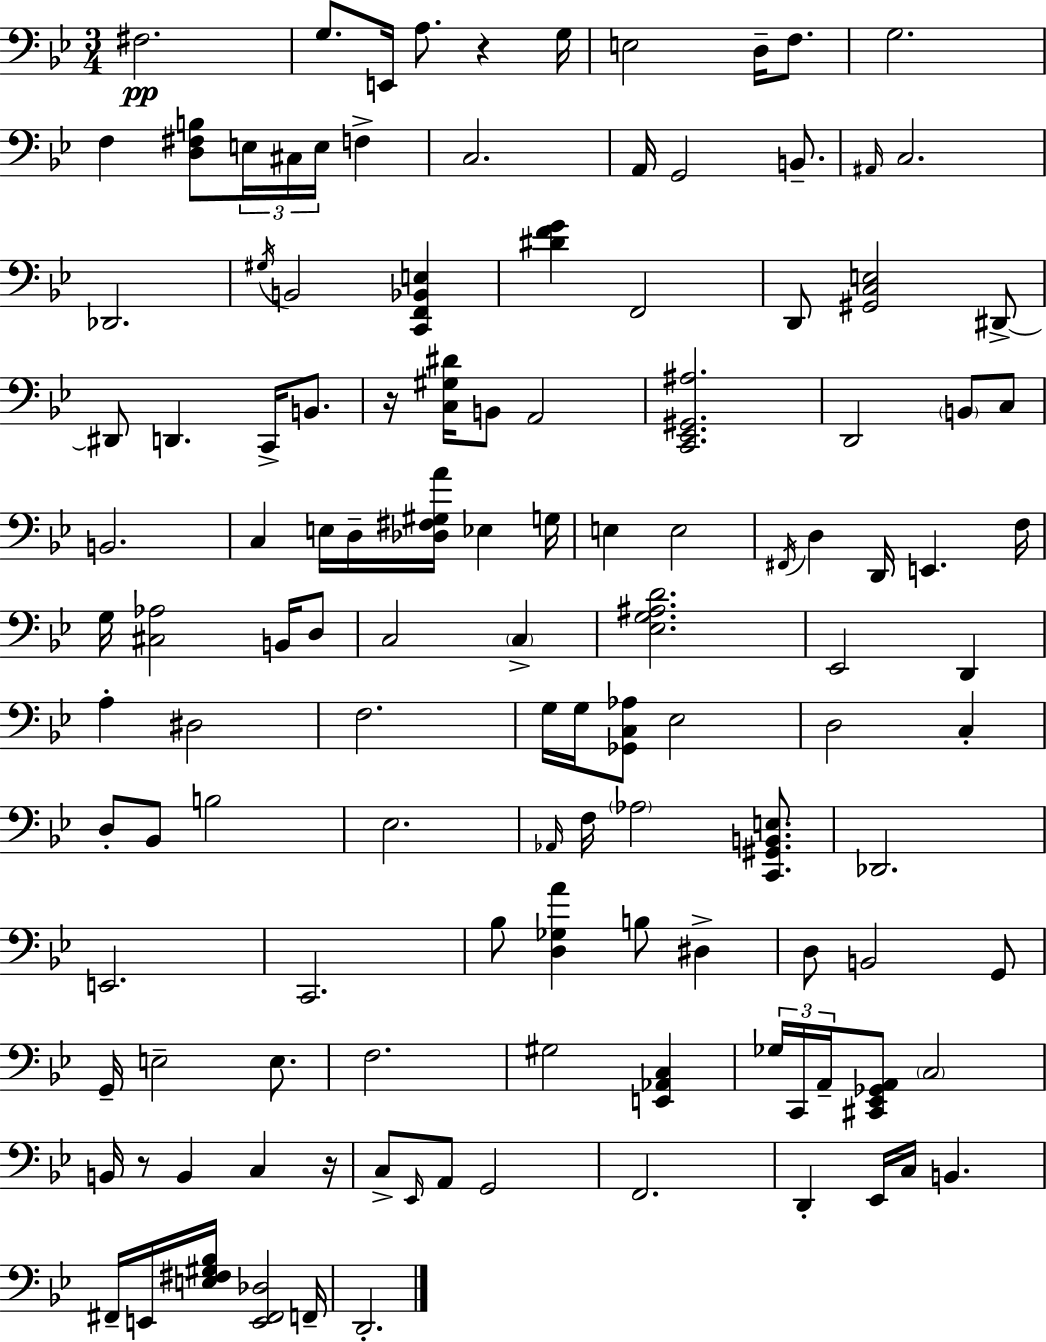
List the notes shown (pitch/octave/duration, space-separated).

F#3/h. G3/e. E2/s A3/e. R/q G3/s E3/h D3/s F3/e. G3/h. F3/q [D3,F#3,B3]/e 3(E3/s C#3/s E3/s) F3/q C3/h. A2/s G2/h B2/e. {A#2/s} C3/h. Db2/h. {G#3/s} B2/h [C2,F2,Bb2,E3]/q [D#4,F4,G4]/q F2/h D2/e [G#2,C3,E3]/h D#2/e D#2/e D2/q. C2/s B2/e. R/s [C3,G#3,D#4]/s B2/e A2/h [C2,Eb2,G#2,A#3]/h. D2/h B2/e C3/e B2/h. C3/q E3/s D3/s [Db3,F#3,G#3,A4]/s Eb3/q G3/s E3/q E3/h {F#2/s} D3/q D2/s E2/q. F3/s G3/s [C#3,Ab3]/h B2/s D3/e C3/h C3/q [Eb3,G3,A#3,D4]/h. Eb2/h D2/q A3/q D#3/h F3/h. G3/s G3/s [Gb2,C3,Ab3]/e Eb3/h D3/h C3/q D3/e Bb2/e B3/h Eb3/h. {Ab2/s} F3/s Ab3/h [C2,G#2,B2,E3]/e. Db2/h. E2/h. C2/h. Bb3/e [D3,Gb3,A4]/q B3/e D#3/q D3/e B2/h G2/e G2/s E3/h E3/e. F3/h. G#3/h [E2,Ab2,C3]/q 3(Gb3/s C2/s A2/s) [C#2,Eb2,Gb2,A2]/e C3/h B2/s R/e B2/q C3/q R/s C3/e {Eb2/s} A2/e G2/h F2/h. D2/q Eb2/s C3/s B2/q. F#2/s E2/s [E3,F#3,G#3,Bb3]/s [E2,F#2,Db3]/h F2/s D2/h.